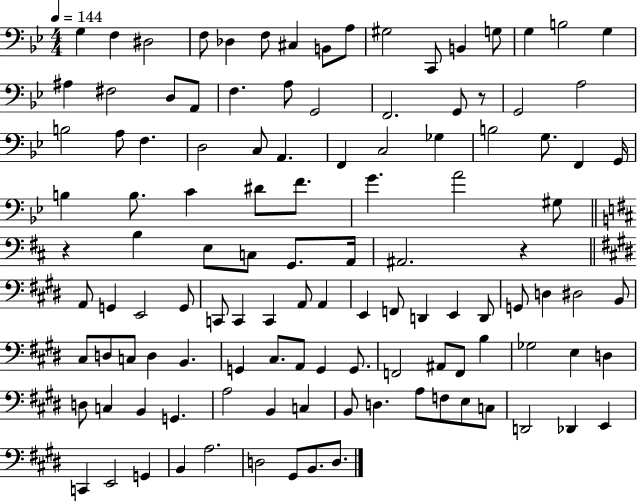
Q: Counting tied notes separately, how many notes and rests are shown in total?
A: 117